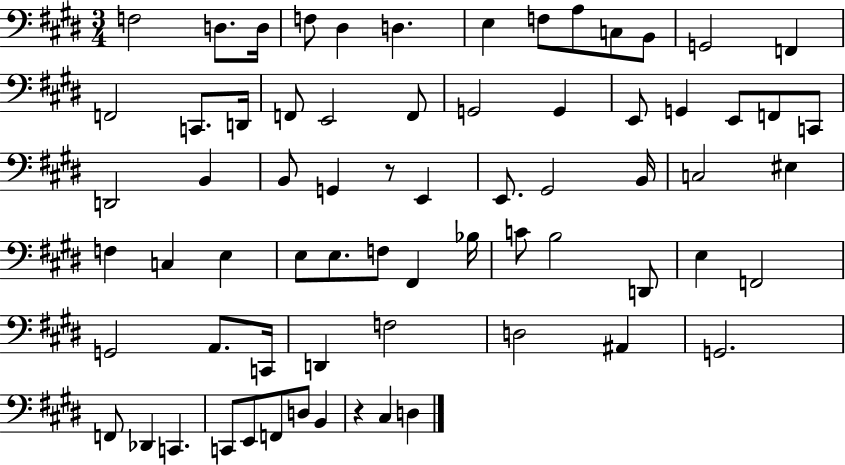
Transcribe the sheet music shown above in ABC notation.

X:1
T:
M:3/4
L:1/8
K:E clef=bass
=F,4 =D,3/2 =D,/2 | =F, D,2 =D,3 | E,2 =F, A, =C, B,, | =G,,4 =F,,2 |
=F,,4 =C,,3/2 =D,,/2 | =F,, E,,4 =F,, | =G,,4 =G,,2 | E,, =G,,2 E,, =F,, =C,, |
=D,,4 B,,2 | B,, =G,,2 z E,,2 | E,,3/2 G,,4 B,,/2 | =C,4 ^E,2 |
=F,2 =C,2 E,2 | E, E,3/2 =F, ^F,,2 _B,/2 | =C B,4 =D,, | E,2 =F,,4 |
=G,,4 A,,3/2 =C,,/2 | =D,,2 =F,4 | =D,4 ^A,,2 | =G,,6 |
=F,, _D,,2 =C,,3 | =C,, E,, =F,, =D, B,,2 | z2 C,2 =D,2 |]